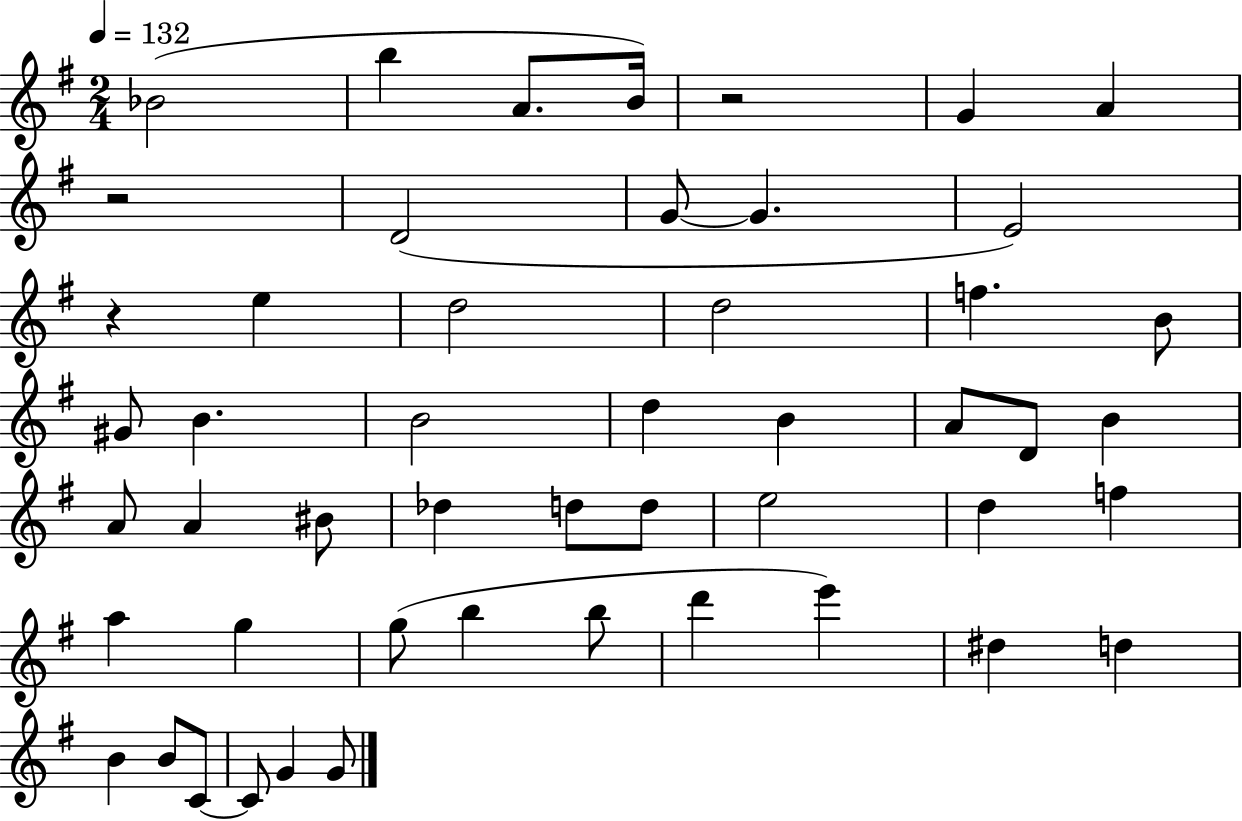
{
  \clef treble
  \numericTimeSignature
  \time 2/4
  \key g \major
  \tempo 4 = 132
  bes'2( | b''4 a'8. b'16) | r2 | g'4 a'4 | \break r2 | d'2( | g'8~ g'4. | e'2) | \break r4 e''4 | d''2 | d''2 | f''4. b'8 | \break gis'8 b'4. | b'2 | d''4 b'4 | a'8 d'8 b'4 | \break a'8 a'4 bis'8 | des''4 d''8 d''8 | e''2 | d''4 f''4 | \break a''4 g''4 | g''8( b''4 b''8 | d'''4 e'''4) | dis''4 d''4 | \break b'4 b'8 c'8~ | c'8 g'4 g'8 | \bar "|."
}